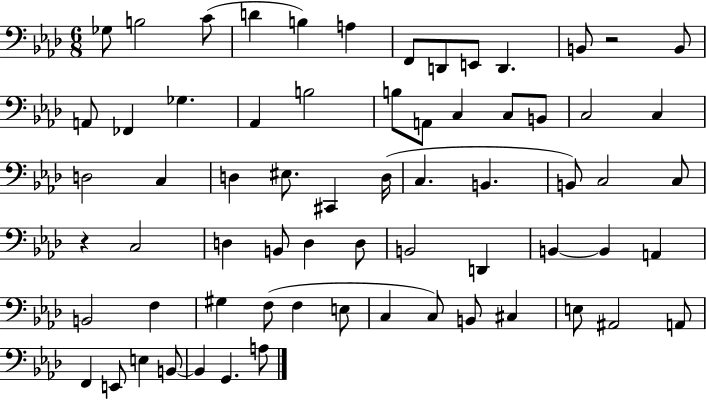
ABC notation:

X:1
T:
M:6/8
L:1/8
K:Ab clef=bass
_G, =B,4 (C | =D2 =B,2) =A,2 | F,, =D,, =E,, =D,,3 | =B,, z4 =B,, |
=A,, _F,,2 _G,3 | A,,2 =B,4 | =B, =A,, C,2 C, =B,, | C,4 C,2 |
=D,4 C,2 | =D,2 ^E,3/2 ^C,,2 (=D,/2 | C,3 =B,,3 | =B,,) C,4 C, |
z2 C,4 | =D,2 =B,, =D,2 =D, | =B,,4 =D,,2 | =B,,2- =B,,2 =A,,2 |
=B,,4 F,2 | ^G,2 (F, F,2 =E, | C,2 C,) =B,, ^C,2 | =E, ^A,,4 =A,, |
F,,2 =E,, =E,2 =B,,- | =B,,2 G,,3 =A, |]